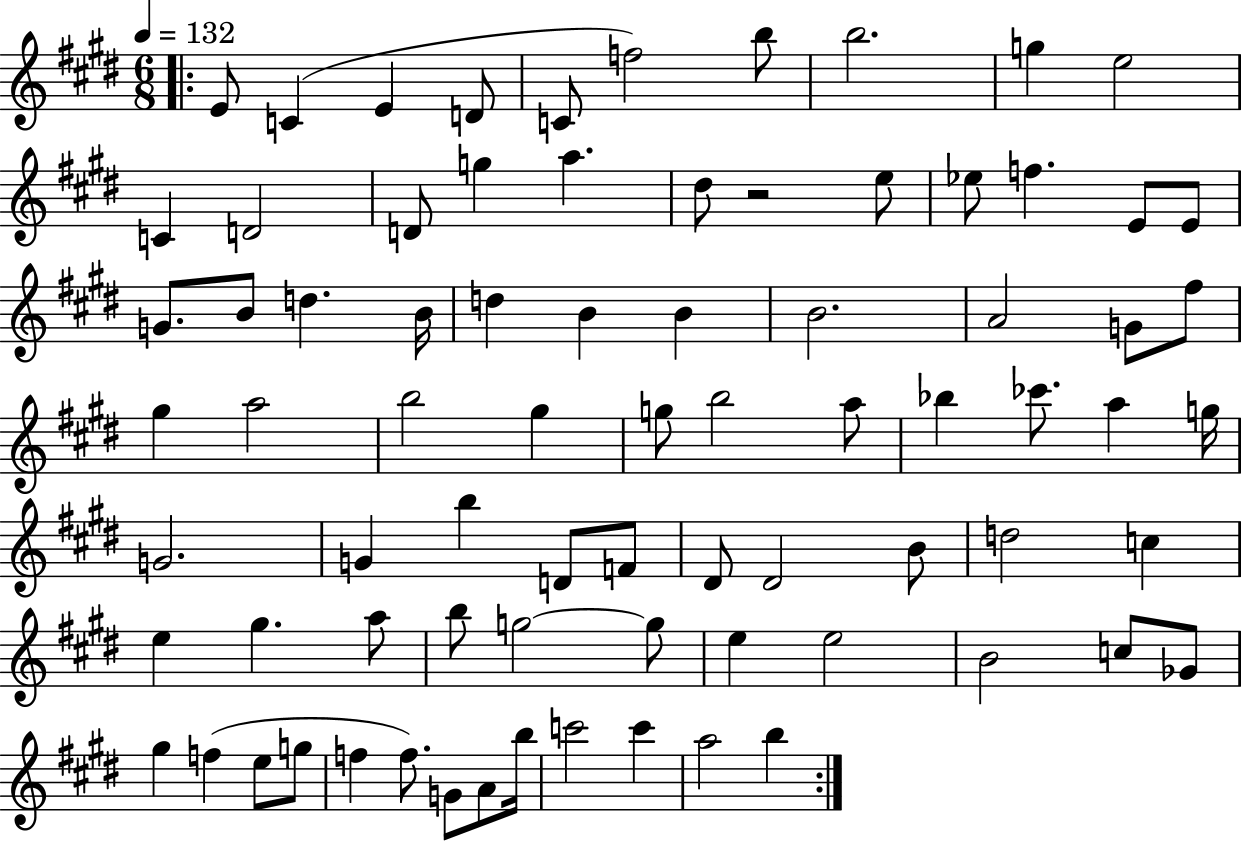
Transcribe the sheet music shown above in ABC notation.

X:1
T:
M:6/8
L:1/8
Q:1/4=132
K:E
|: E (=C2 E2 =D | =C =f4) b | b6 | =g2 e4 |
=C2 =D4 | =D =g2 a3 | d z4 e | _e =f3 =E =E |
=G3/2 B =d3 B/2 | =d2 B2 B2 | B6 | A4 =G f |
g2 a4 | b4 g2 | =g b4 a | _b2 _c'3/2 a2 =g/2 |
=G6 | =G2 b2 =D =F | D D4 B | =d4 =c2 |
e2 g3 a | b =g4- =g | e2 e4 | B4 =c _G |
g2 (=f2 e =g | =f2 =f3/2) =G A b/2 | =c'4 =c'2 | a4 b2 :|